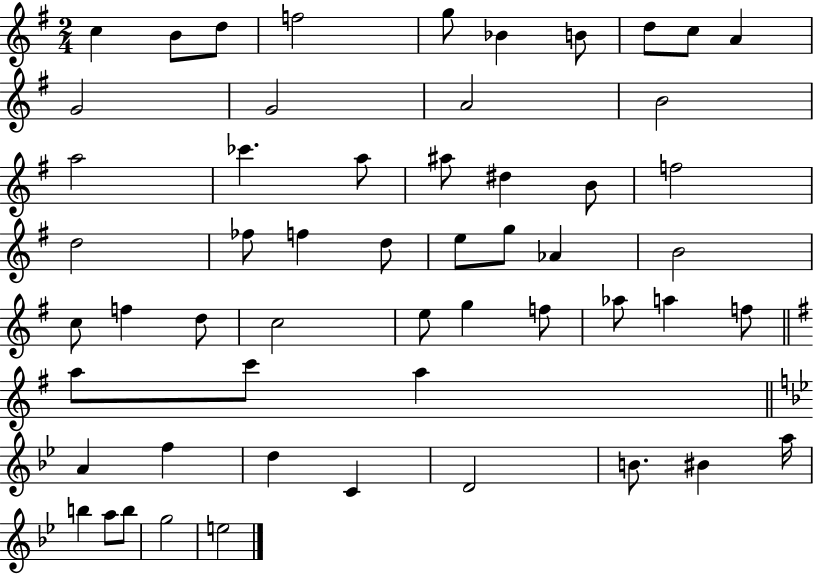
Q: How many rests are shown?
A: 0